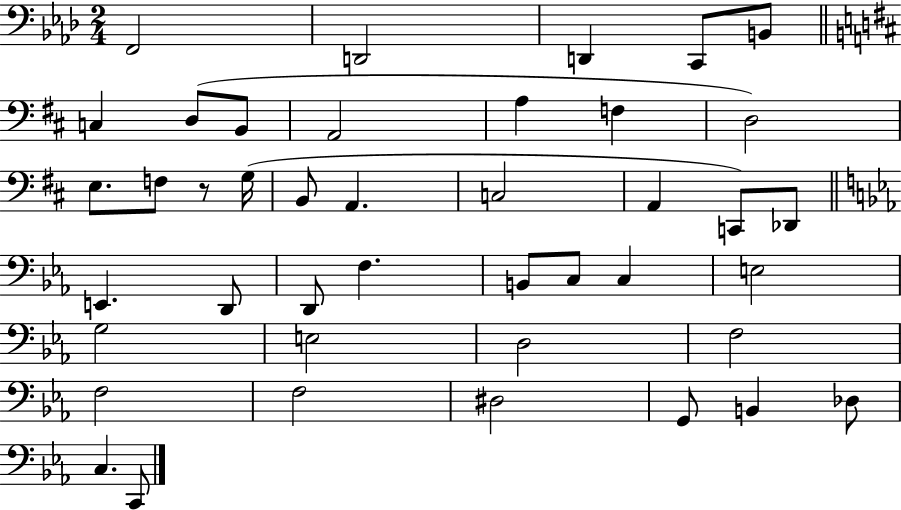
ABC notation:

X:1
T:
M:2/4
L:1/8
K:Ab clef=bass
F,,4 | =D,,4 | =D,,2 C,, =B,, ||
K:D clef=bass
=C,2 (D, B,, | A,,4 | A,2 =F,2 | D,4) |
E,3/2 =F, z (G,/2 | B,, A,,3 | =C,4 | A,,2 =C,,) _D,, ||
K:Cm clef=bass
=E,,3 D,, | D,, F,3 | =B,, C, C,2 | =E,4 |
G,4 | =E,4 | D,4 | F,4 |
F,4 | F,4 | ^D,4 | G,, =B,,2 _D, |
C,3 C,, |]